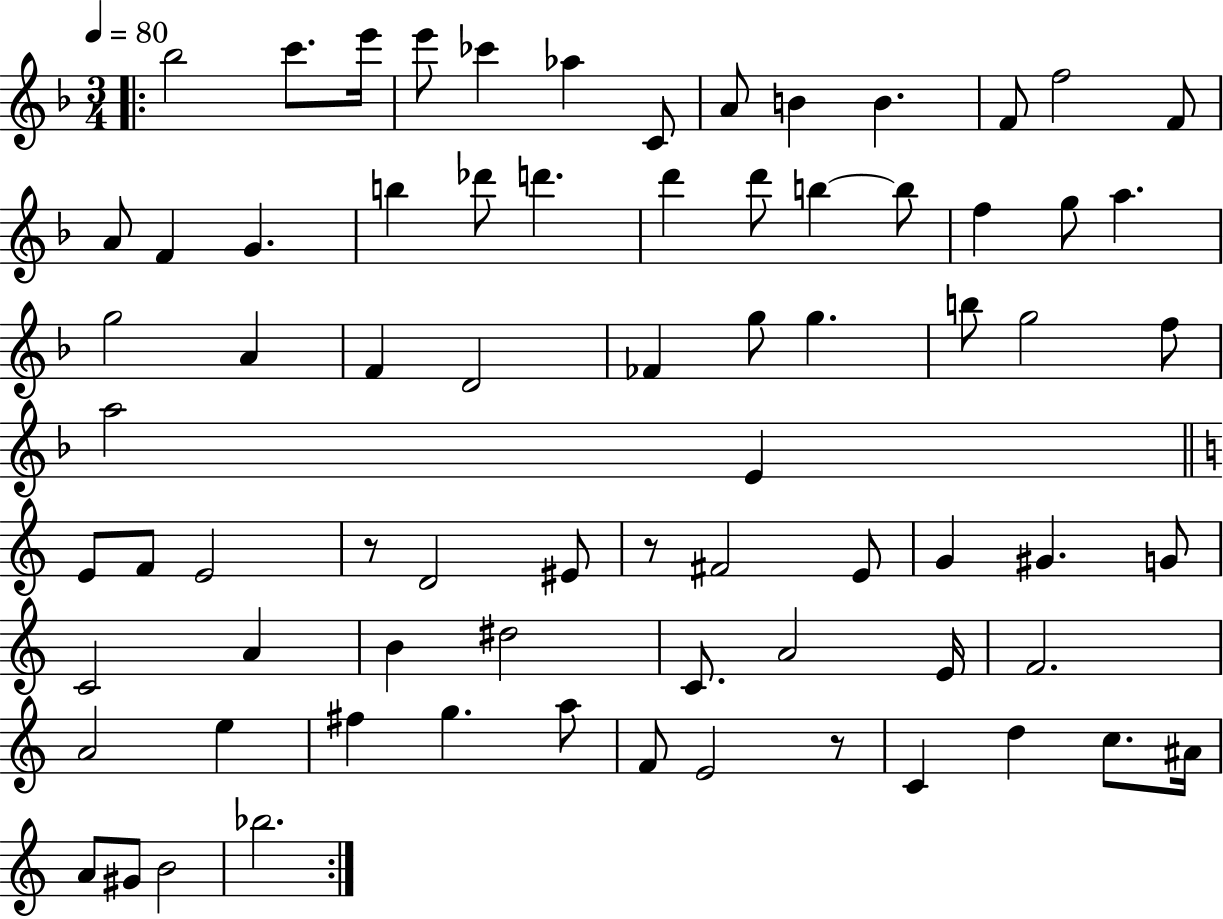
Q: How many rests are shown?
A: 3